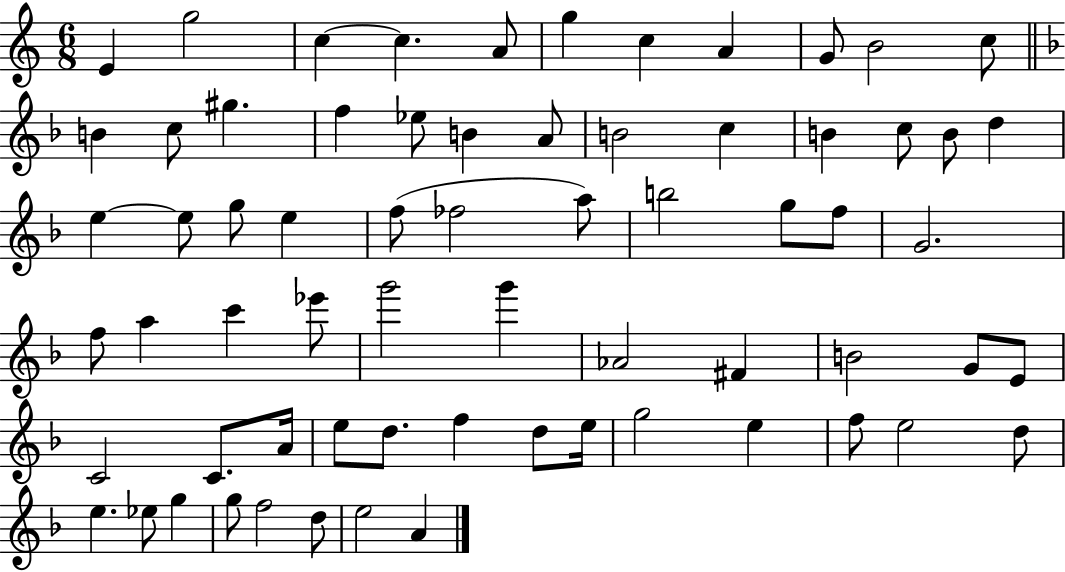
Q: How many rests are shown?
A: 0